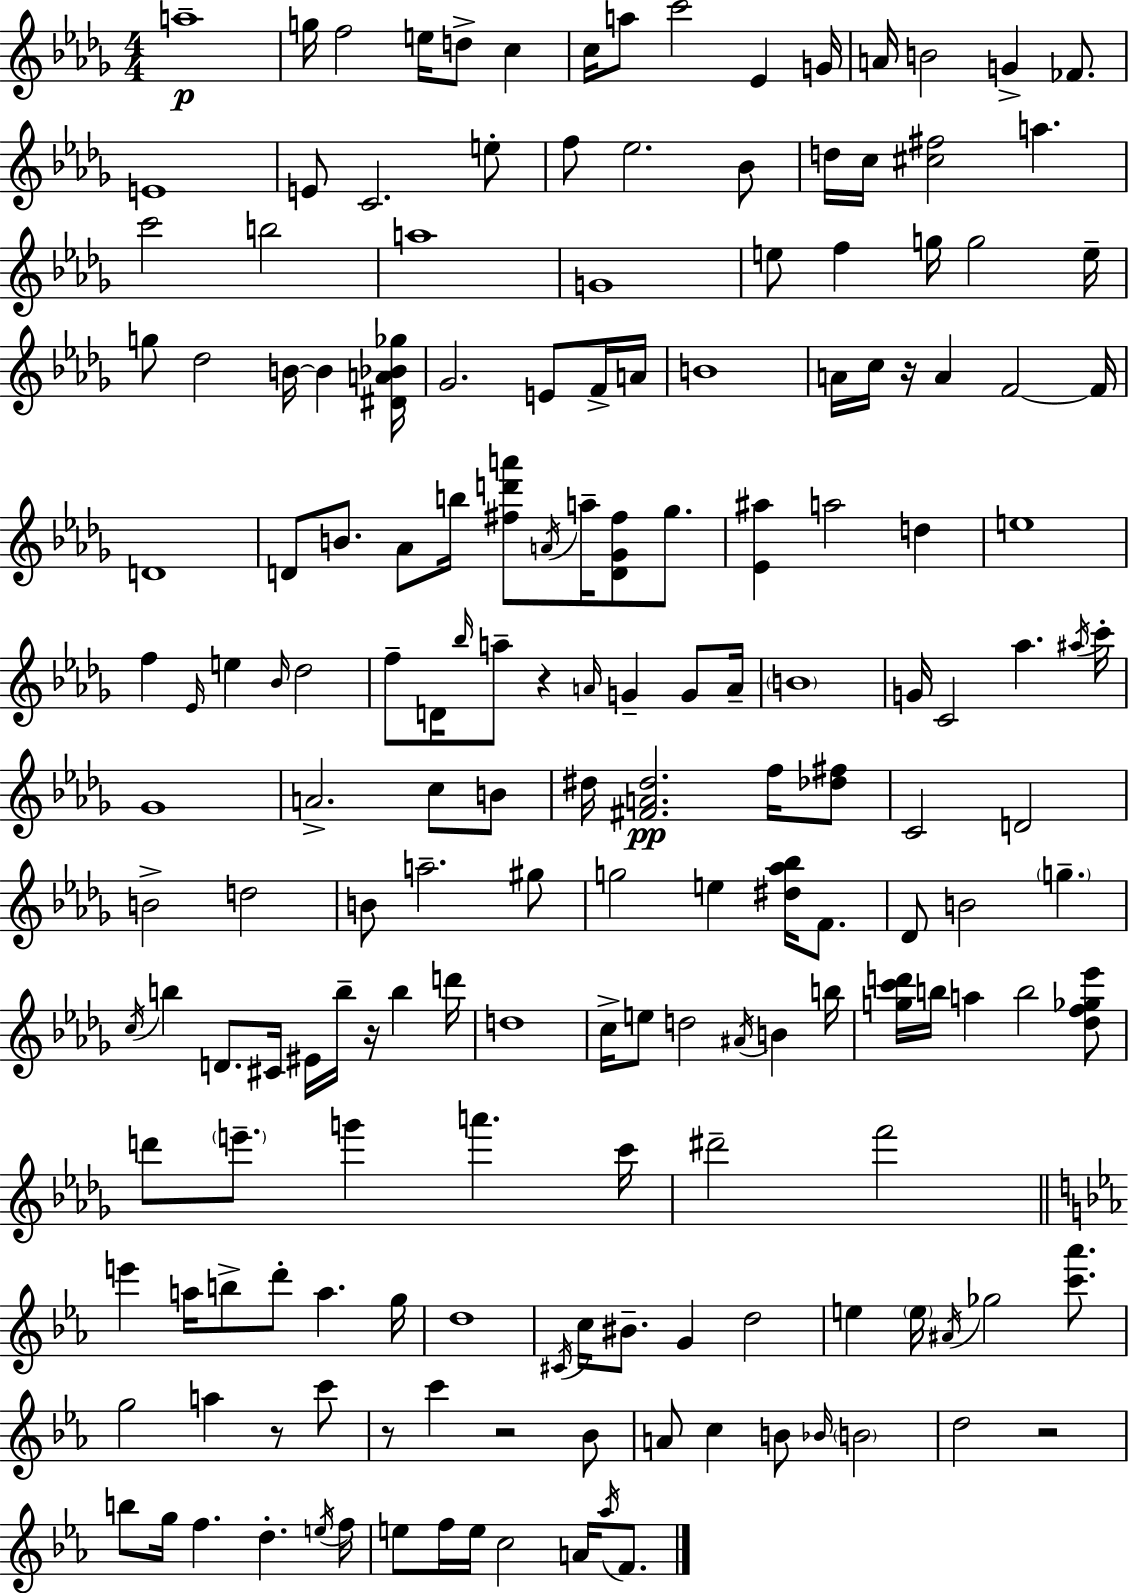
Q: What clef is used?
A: treble